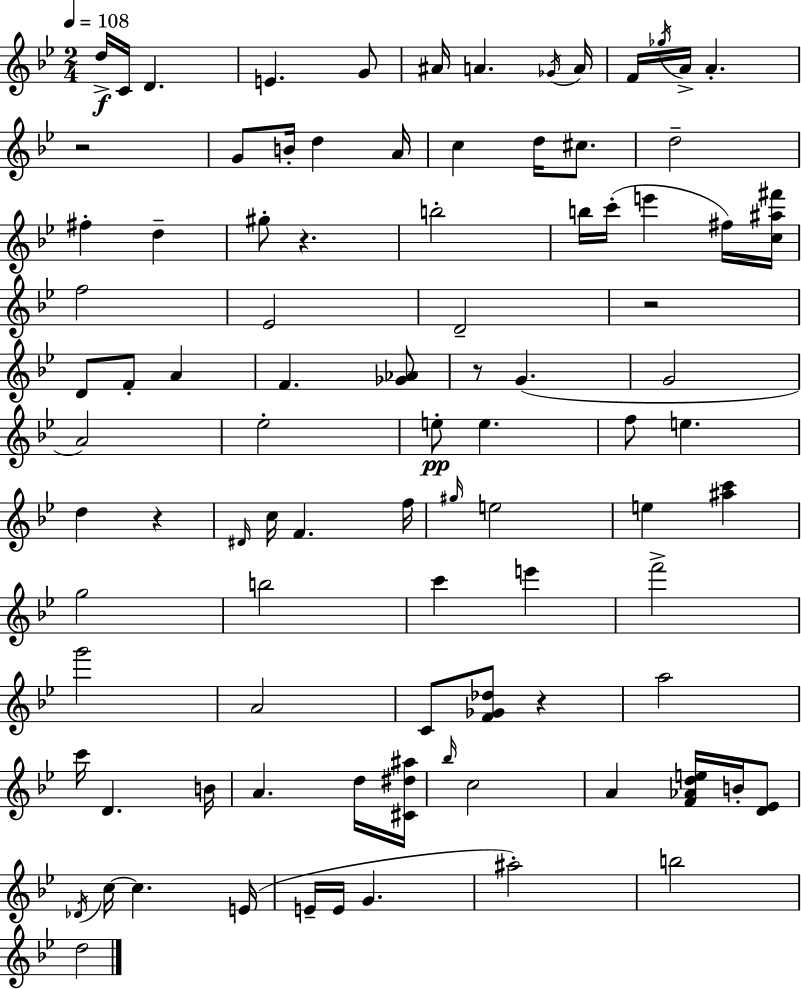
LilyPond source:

{
  \clef treble
  \numericTimeSignature
  \time 2/4
  \key bes \major
  \tempo 4 = 108
  d''16->\f c'16 d'4. | e'4. g'8 | ais'16 a'4. \acciaccatura { ges'16 } a'16 | f'16 \acciaccatura { ges''16 } a'16-> a'4.-. | \break r2 | g'8 b'16-. d''4 a'16 | c''4 d''16 cis''8. | d''2-- | \break fis''4-. d''4-- | gis''8-. r4. | b''2-. | b''16 c'''16-.( e'''4 fis''16) <c'' ais'' fis'''>16 | \break f''2 | ees'2 | d'2-- | r2 | \break d'8 f'8-. a'4 | f'4. <ges' aes'>8 | r8 g'4.( | g'2 | \break a'2) | ees''2-. | e''8-.\pp e''4. | f''8 e''4. | \break d''4 r4 | \grace { dis'16 } c''16 f'4. f''16 | \grace { gis''16 } e''2 | e''4 <ais'' c'''>4 | \break g''2 | b''2 | c'''4 e'''4 | f'''2-> | \break g'''2 | a'2 | c'8 <f' ges' des''>8 r4 | a''2 | \break c'''16 d'4. b'16 | a'4. d''16 <cis' dis'' ais''>16 | \grace { bes''16 } c''2 | a'4 <f' aes' d'' e''>16 b'16-. <d' ees'>8 | \break \acciaccatura { des'16 } c''16~ c''4. e'16( | e'16-- e'16 g'4. | ais''2-.) | b''2 | \break d''2 | \bar "|."
}